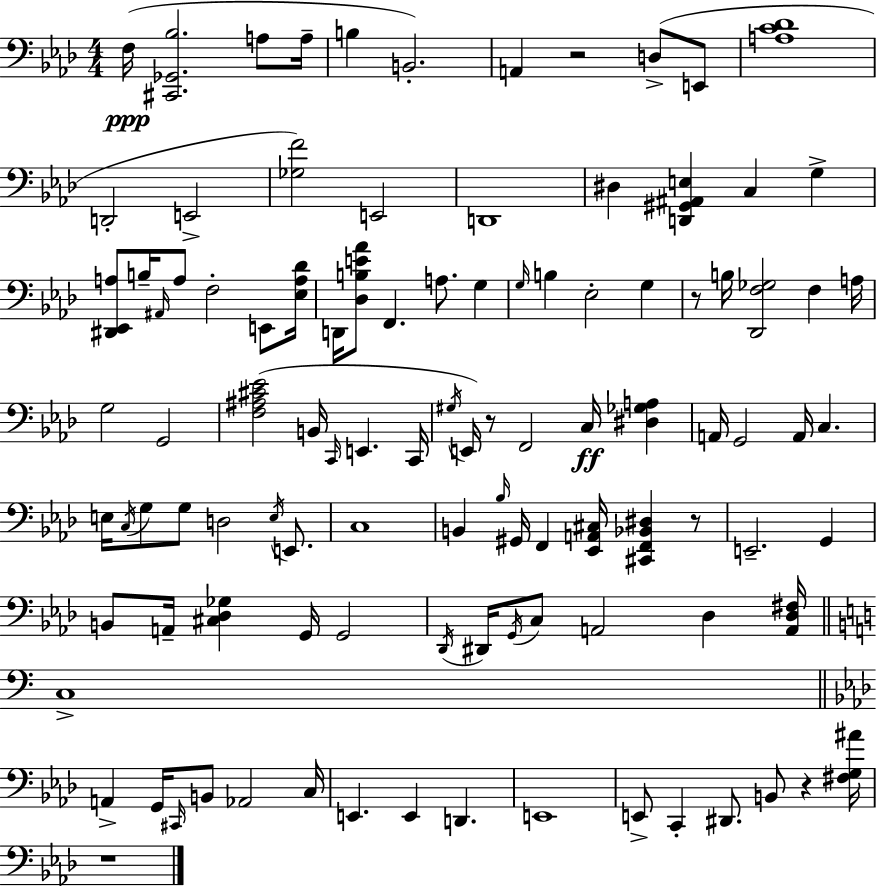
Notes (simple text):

F3/s [C#2,Gb2,Bb3]/h. A3/e A3/s B3/q B2/h. A2/q R/h D3/e E2/e [A3,C4,Db4]/w D2/h E2/h [Gb3,F4]/h E2/h D2/w D#3/q [D2,G#2,A#2,E3]/q C3/q G3/q [D#2,Eb2,A3]/e B3/s {A#2/s} A3/e F3/h E2/e [Eb3,A3,Db4]/s D2/s [Db3,B3,E4,Ab4]/e F2/q. A3/e. G3/q {G3/s} B3/q Eb3/h G3/q R/e B3/s [Db2,F3,Gb3]/h F3/q A3/s G3/h G2/h [F3,A#3,C#4,Eb4]/h B2/s {C2/s} E2/q. C2/s {G#3/s} E2/s R/e F2/h C3/s [D#3,Gb3,A3]/q A2/s G2/h A2/s C3/q. E3/s {C3/s} G3/e G3/e D3/h {E3/s} E2/e. C3/w B2/q {Bb3/s} G#2/s F2/q [Eb2,A2,C#3]/s [C#2,F2,Bb2,D#3]/q R/e E2/h. G2/q B2/e A2/s [C#3,Db3,Gb3]/q G2/s G2/h {Db2/s} D#2/s {G2/s} C3/e A2/h Db3/q [A2,Db3,F#3]/s C3/w A2/q G2/s {C#2/s} B2/e Ab2/h C3/s E2/q. E2/q D2/q. E2/w E2/e C2/q D#2/e. B2/e R/q [F#3,G3,A#4]/s R/w